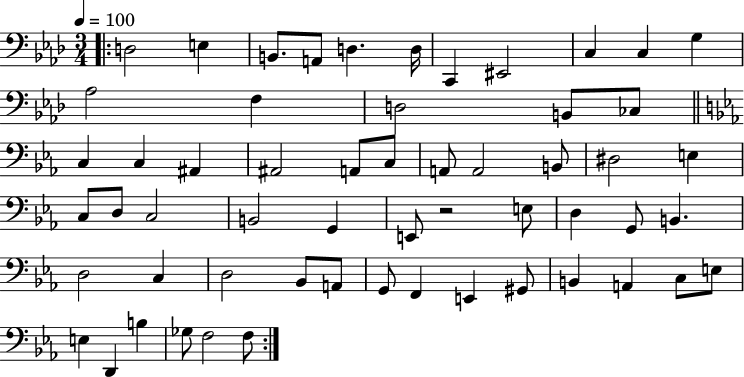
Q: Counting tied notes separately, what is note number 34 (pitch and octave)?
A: E3